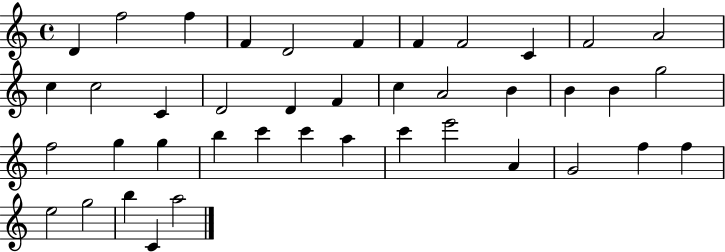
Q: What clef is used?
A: treble